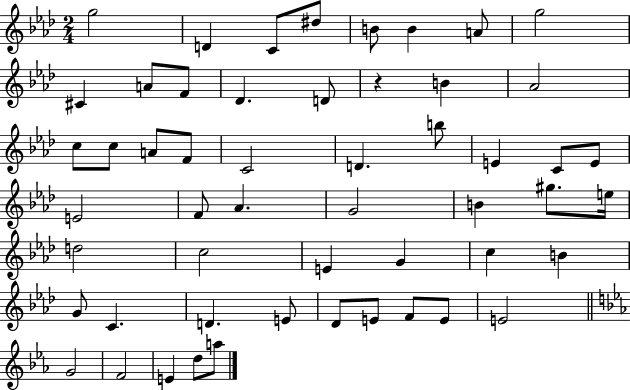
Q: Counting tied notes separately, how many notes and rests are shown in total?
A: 53